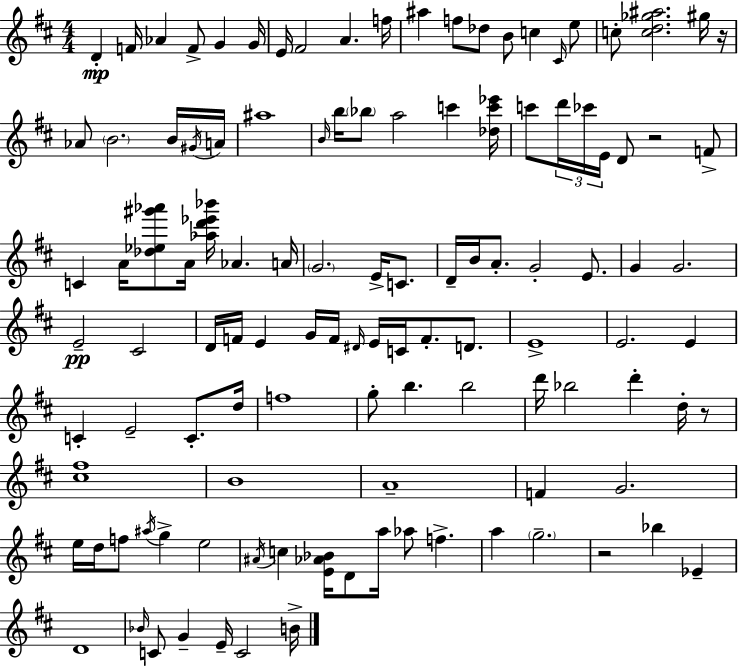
{
  \clef treble
  \numericTimeSignature
  \time 4/4
  \key d \major
  d'4-.\mp f'16 aes'4 f'8-> g'4 g'16 | e'16 fis'2 a'4. f''16 | ais''4 f''8 des''8 b'8 c''4 \grace { cis'16 } e''8 | c''8-. <c'' d'' ges'' ais''>2. gis''16 r16 | \break aes'8 \parenthesize b'2. b'16 \acciaccatura { gis'16 } a'16 | ais''1 | \grace { b'16 } b''16 \parenthesize bes''8 a''2 c'''4 <des'' c''' ees'''>16 | c'''8 \tuplet 3/2 { d'''16 ces'''16 e'16 } d'8 r2 f'8-> | \break c'4 a'16 <des'' ees'' gis''' aes'''>8 a'16 <aes'' d''' ees''' bes'''>16 aes'4. a'16 | \parenthesize g'2. e'16-> c'8. | d'16-- b'16 a'8.-. g'2-. e'8. | g'4 g'2. | \break e'2--\pp cis'2 | d'16 f'16 e'4 g'16 f'16 \grace { dis'16 } e'16 c'16 f'8.-. d'8. | e'1-> | e'2. e'4 | \break c'4-. e'2-- c'8.-. d''16 | f''1 | g''8-. b''4. b''2 | d'''16 bes''2 d'''4-. d''16-. r8 | \break <cis'' fis''>1 | b'1 | a'1-- | f'4 g'2. | \break e''16 d''16 f''8 \acciaccatura { ais''16 } g''4-> e''2 | \acciaccatura { ais'16 } c''4 <e' aes' bes'>16 d'8 a''16 aes''8 f''4.-> | a''4 \parenthesize g''2.-- | r2 bes''4 ees'4-- | \break d'1 | \grace { bes'16 } c'8 g'4-- e'16-- c'2 b'16-> | \bar "|."
}